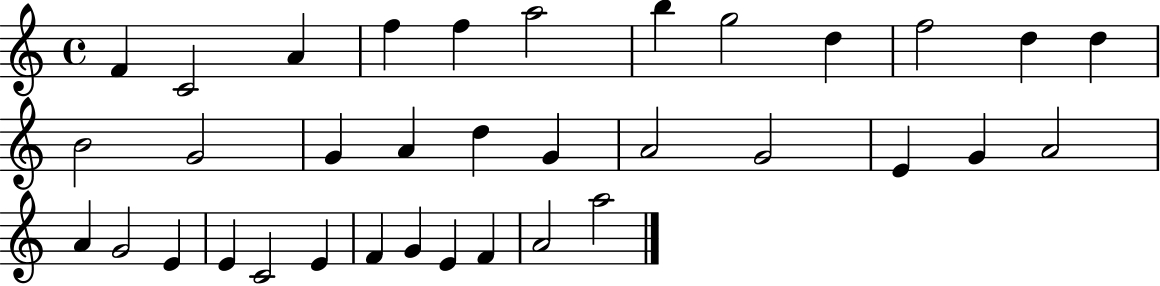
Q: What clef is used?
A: treble